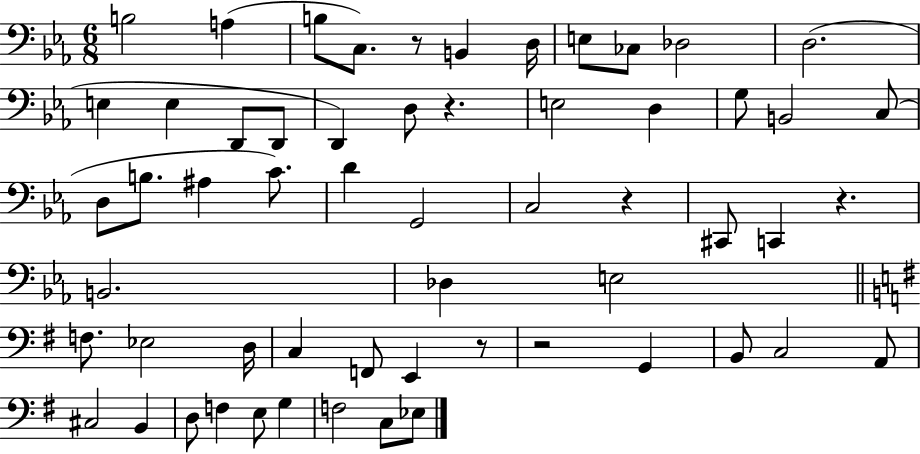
X:1
T:
M:6/8
L:1/8
K:Eb clef=bass
=B,4 (=A,2 | =B, C,3/2) z =B,,2 D,/2 | =E, _C, _D,4 | (D,6 |
=E,2 =E,2 D,, D,, | D,,2) D, z3 | =E,4 D,2 | G, =B,,4 (C, |
D, =B,3/2 ^A,2 C3/2) | D2 G,,4 | C,4 z2 | ^C,, =C,,2 z3 |
=B,,6 | _D,2 =E,4 ||
K:G clef=bass
=F,3/2 _E,4 D,/2 | C,2 =F,, E,,2 z | z4 G,,2 | B,, C,4 A,, |
^C,4 B,,2 | D, =F,2 E, G,2 | =F,4 C, _E, |]